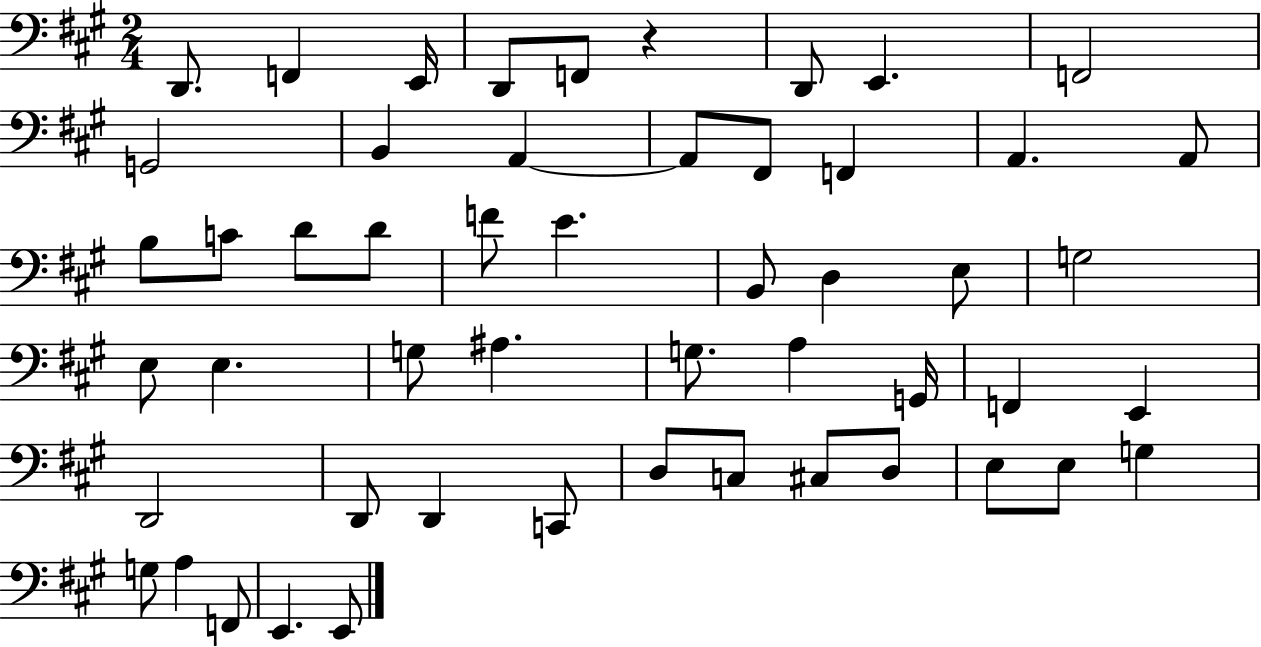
{
  \clef bass
  \numericTimeSignature
  \time 2/4
  \key a \major
  d,8. f,4 e,16 | d,8 f,8 r4 | d,8 e,4. | f,2 | \break g,2 | b,4 a,4~ | a,8 fis,8 f,4 | a,4. a,8 | \break b8 c'8 d'8 d'8 | f'8 e'4. | b,8 d4 e8 | g2 | \break e8 e4. | g8 ais4. | g8. a4 g,16 | f,4 e,4 | \break d,2 | d,8 d,4 c,8 | d8 c8 cis8 d8 | e8 e8 g4 | \break g8 a4 f,8 | e,4. e,8 | \bar "|."
}